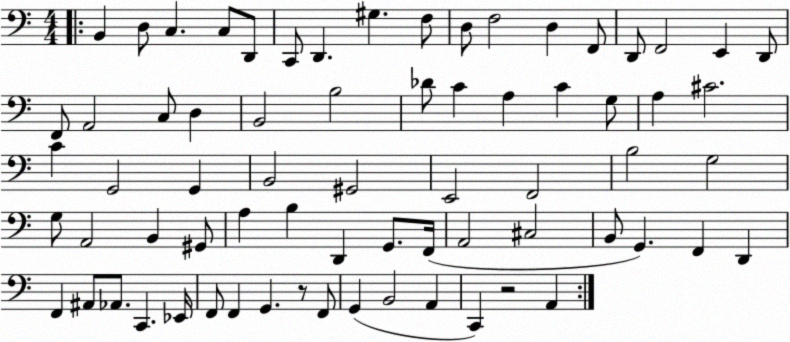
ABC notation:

X:1
T:
M:4/4
L:1/8
K:C clef=bass
|: B,,2 D, C,3 C, D,, | C,, D,,3 ^G,3 F, | D, F,4 D,2 F,, | D,, F,,4 E,,2 D,, |
F,, A,,4 C, D,2 | B,,4 B,4 | _D C2 A,2 C2 G, | A,2 ^C6 |
C2 G,,4 G,,2 | B,,4 ^G,,4 | E,,4 F,,4 | B,4 G,4 |
G, A,,4 B,,2 ^G,, | A,2 B,2 D,,2 G,,3/2 (F,,/2 | A,,4 ^C,4 | B,, G,,3) F,,2 D,,2 |
F,,2 ^A,, _A,,3/2 C,,3 _E,,/2 | F,, F,,2 G,,3 z F,, | (G,,2 B,,4 A,,2 | C,,2) z4 A,,2 :|